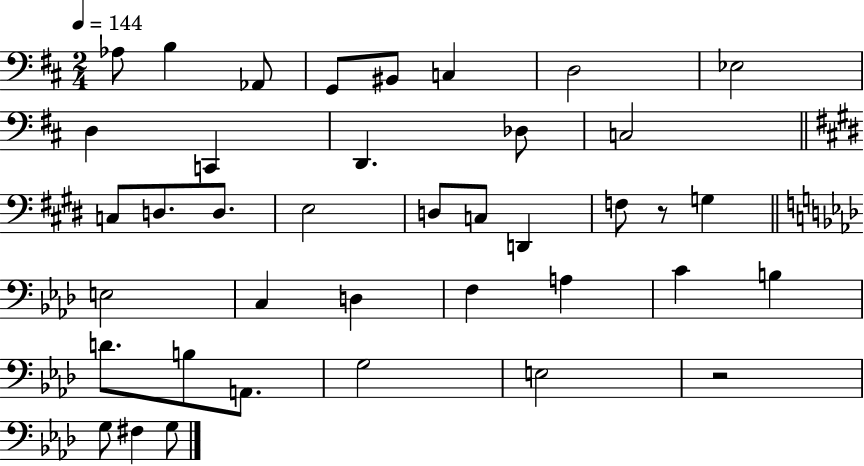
{
  \clef bass
  \numericTimeSignature
  \time 2/4
  \key d \major
  \tempo 4 = 144
  aes8 b4 aes,8 | g,8 bis,8 c4 | d2 | ees2 | \break d4 c,4 | d,4. des8 | c2 | \bar "||" \break \key e \major c8 d8. d8. | e2 | d8 c8 d,4 | f8 r8 g4 | \break \bar "||" \break \key f \minor e2 | c4 d4 | f4 a4 | c'4 b4 | \break d'8. b8 a,8. | g2 | e2 | r2 | \break g8 fis4 g8 | \bar "|."
}